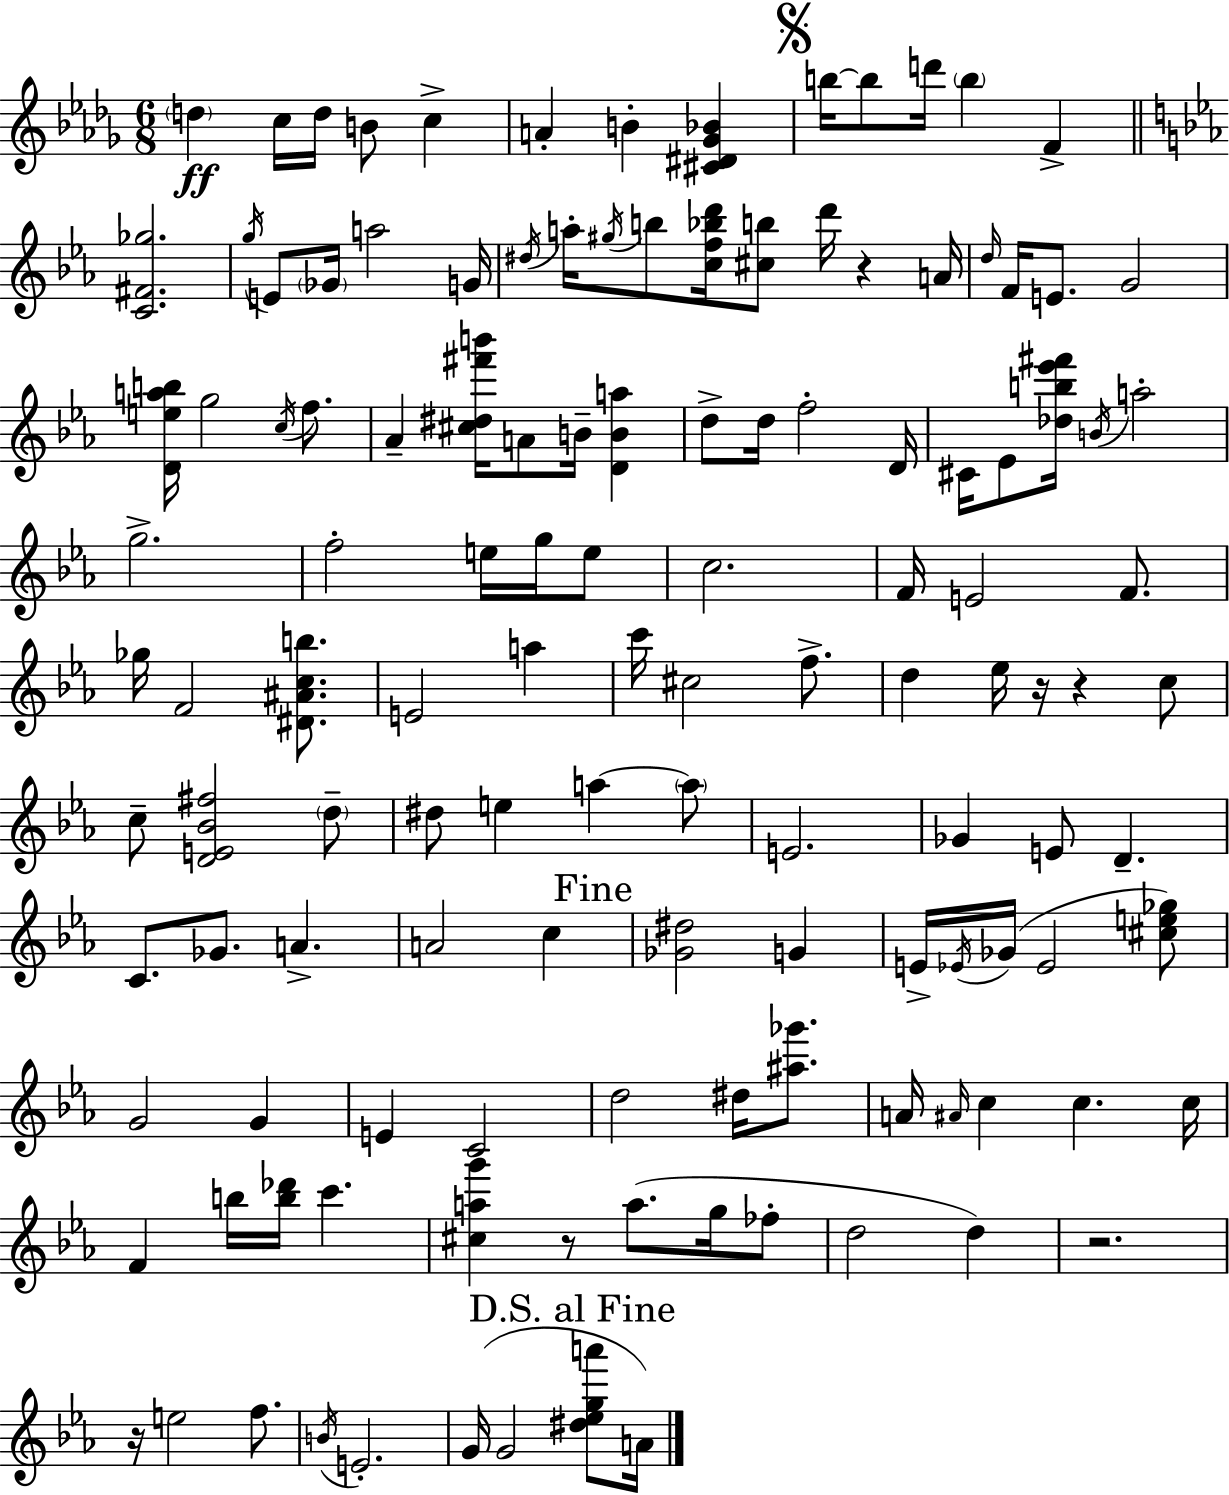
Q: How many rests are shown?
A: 6